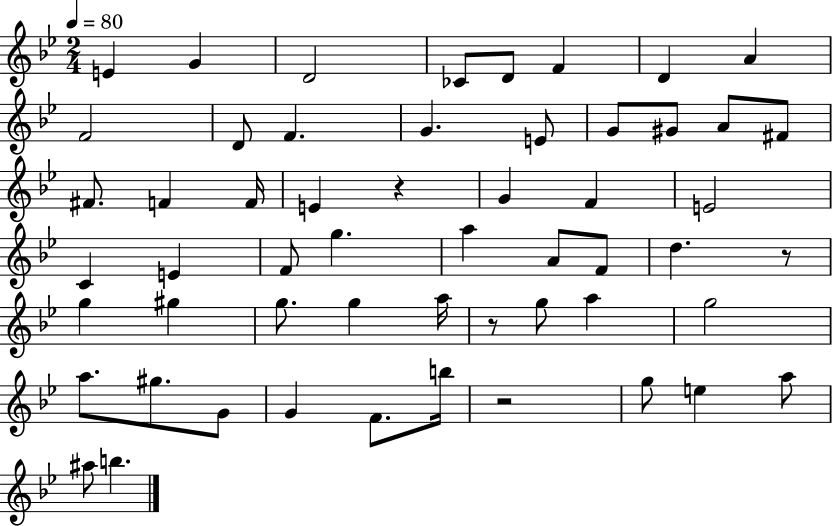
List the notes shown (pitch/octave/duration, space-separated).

E4/q G4/q D4/h Cb4/e D4/e F4/q D4/q A4/q F4/h D4/e F4/q. G4/q. E4/e G4/e G#4/e A4/e F#4/e F#4/e. F4/q F4/s E4/q R/q G4/q F4/q E4/h C4/q E4/q F4/e G5/q. A5/q A4/e F4/e D5/q. R/e G5/q G#5/q G5/e. G5/q A5/s R/e G5/e A5/q G5/h A5/e. G#5/e. G4/e G4/q F4/e. B5/s R/h G5/e E5/q A5/e A#5/e B5/q.